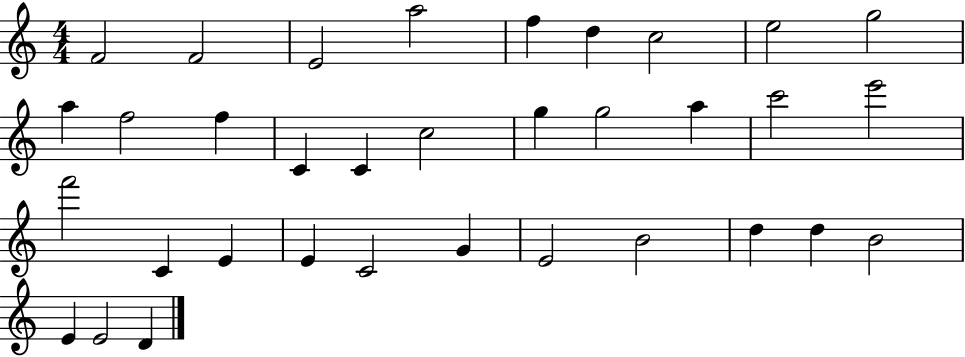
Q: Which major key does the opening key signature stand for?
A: C major